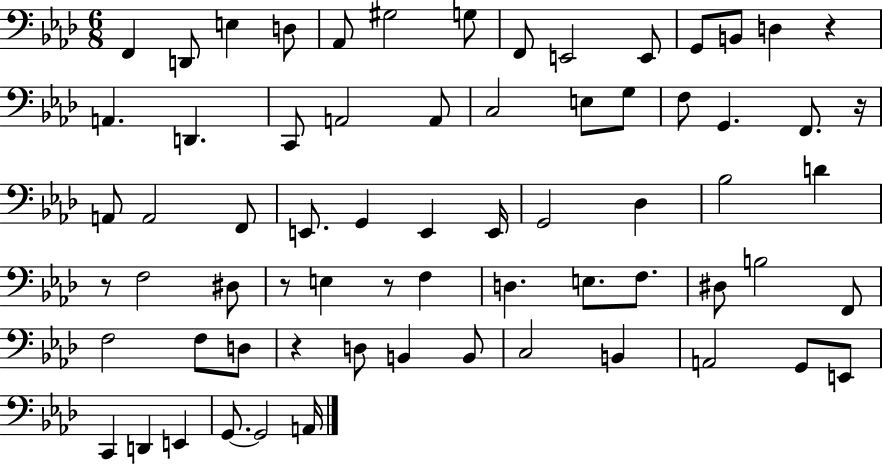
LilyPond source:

{
  \clef bass
  \numericTimeSignature
  \time 6/8
  \key aes \major
  f,4 d,8 e4 d8 | aes,8 gis2 g8 | f,8 e,2 e,8 | g,8 b,8 d4 r4 | \break a,4. d,4. | c,8 a,2 a,8 | c2 e8 g8 | f8 g,4. f,8. r16 | \break a,8 a,2 f,8 | e,8. g,4 e,4 e,16 | g,2 des4 | bes2 d'4 | \break r8 f2 dis8 | r8 e4 r8 f4 | d4. e8. f8. | dis8 b2 f,8 | \break f2 f8 d8 | r4 d8 b,4 b,8 | c2 b,4 | a,2 g,8 e,8 | \break c,4 d,4 e,4 | g,8.~ g,2 a,16 | \bar "|."
}